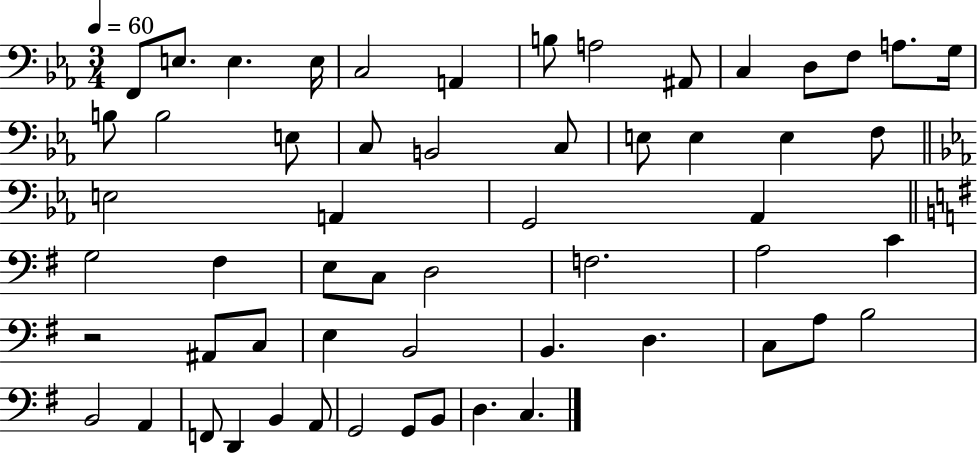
{
  \clef bass
  \numericTimeSignature
  \time 3/4
  \key ees \major
  \tempo 4 = 60
  f,8 e8. e4. e16 | c2 a,4 | b8 a2 ais,8 | c4 d8 f8 a8. g16 | \break b8 b2 e8 | c8 b,2 c8 | e8 e4 e4 f8 | \bar "||" \break \key ees \major e2 a,4 | g,2 aes,4 | \bar "||" \break \key g \major g2 fis4 | e8 c8 d2 | f2. | a2 c'4 | \break r2 ais,8 c8 | e4 b,2 | b,4. d4. | c8 a8 b2 | \break b,2 a,4 | f,8 d,4 b,4 a,8 | g,2 g,8 b,8 | d4. c4. | \break \bar "|."
}